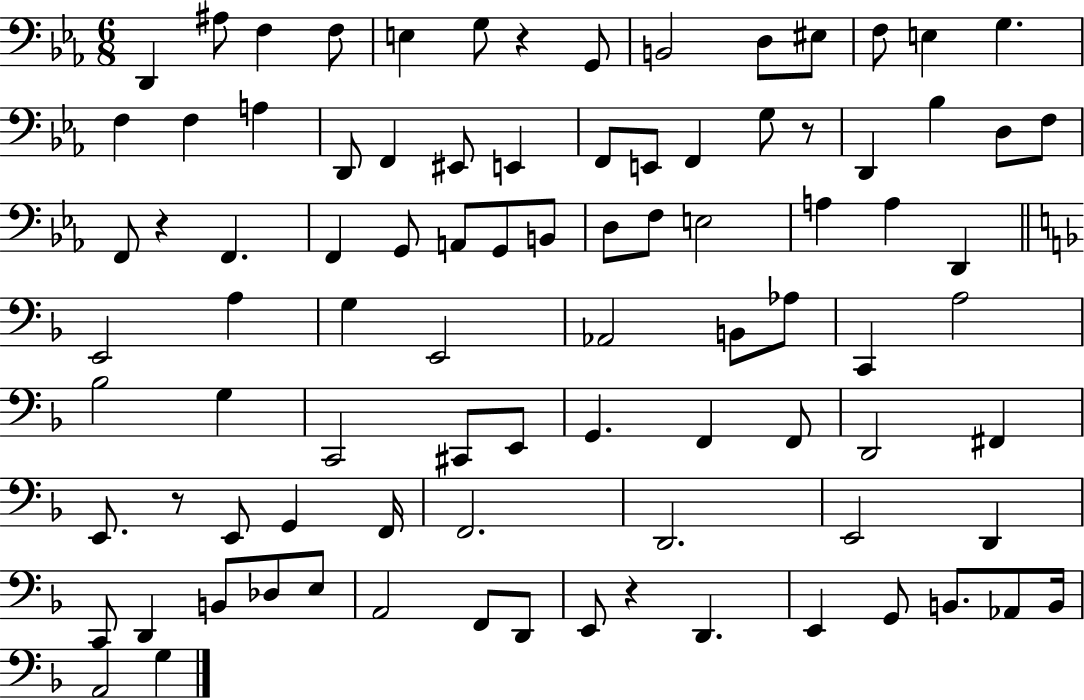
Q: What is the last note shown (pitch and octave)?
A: G3